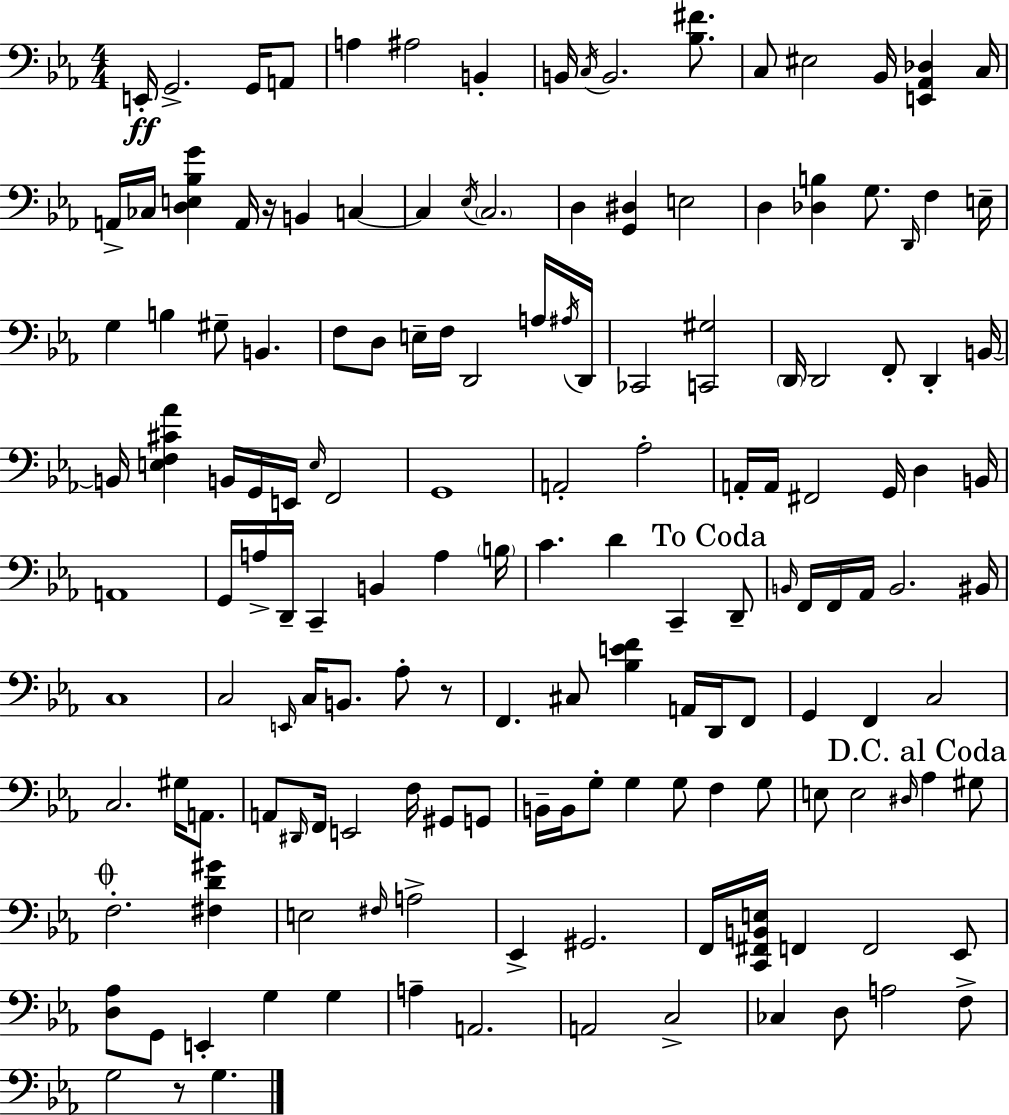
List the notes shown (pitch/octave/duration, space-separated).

E2/s G2/h. G2/s A2/e A3/q A#3/h B2/q B2/s {C3/s} B2/h. [Bb3,F#4]/e. C3/e E#3/h Bb2/s [E2,Ab2,Db3]/q C3/s A2/s Cb3/s [D3,E3,Bb3,G4]/q A2/s R/s B2/q C3/q C3/q {Eb3/s} C3/h. D3/q [G2,D#3]/q E3/h D3/q [Db3,B3]/q G3/e. {D2/s} F3/q E3/s G3/q B3/q G#3/e B2/q. F3/e D3/e E3/s F3/s D2/h A3/s {A#3/s} D2/s Cb2/h [C2,G#3]/h D2/s D2/h F2/e D2/q B2/s B2/s [E3,F3,C#4,Ab4]/q B2/s G2/s E2/s {E3/s} F2/h G2/w A2/h Ab3/h A2/s A2/s F#2/h G2/s D3/q B2/s A2/w G2/s A3/s D2/s C2/q B2/q A3/q B3/s C4/q. D4/q C2/q D2/e {B2/s} F2/s F2/s Ab2/s B2/h. B#2/s C3/w C3/h {E2/s} C3/s B2/e. Ab3/e R/e F2/q. C#3/e [Bb3,E4,F4]/q A2/s D2/s F2/e G2/q F2/q C3/h C3/h. G#3/s A2/e. A2/e {D#2/s} F2/s E2/h F3/s G#2/e G2/e B2/s B2/s G3/e G3/q G3/e F3/q G3/e E3/e E3/h {D#3/s} Ab3/q G#3/e F3/h. [F#3,D4,G#4]/q E3/h {F#3/s} A3/h Eb2/q G#2/h. F2/s [C2,F#2,B2,E3]/s F2/q F2/h Eb2/e [D3,Ab3]/e G2/e E2/q G3/q G3/q A3/q A2/h. A2/h C3/h Cb3/q D3/e A3/h F3/e G3/h R/e G3/q.